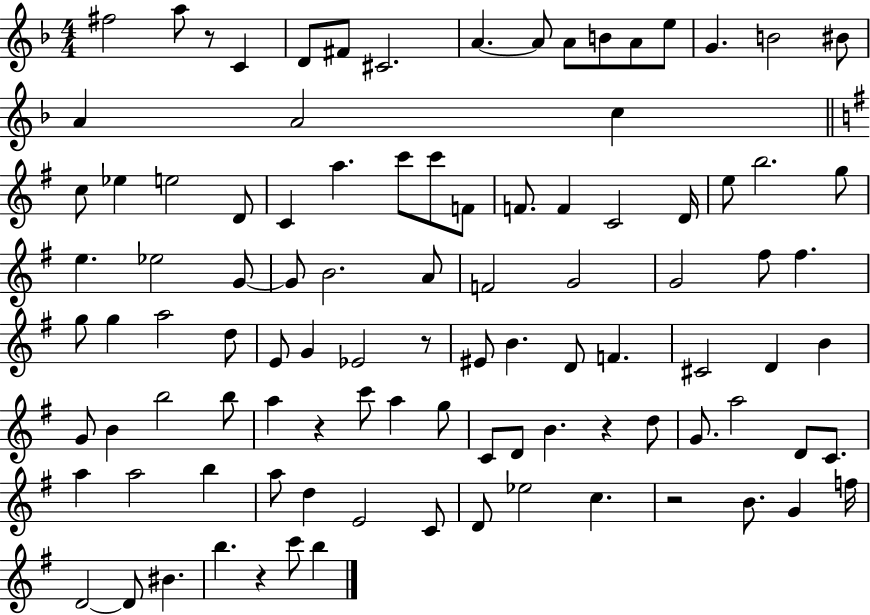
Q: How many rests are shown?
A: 6